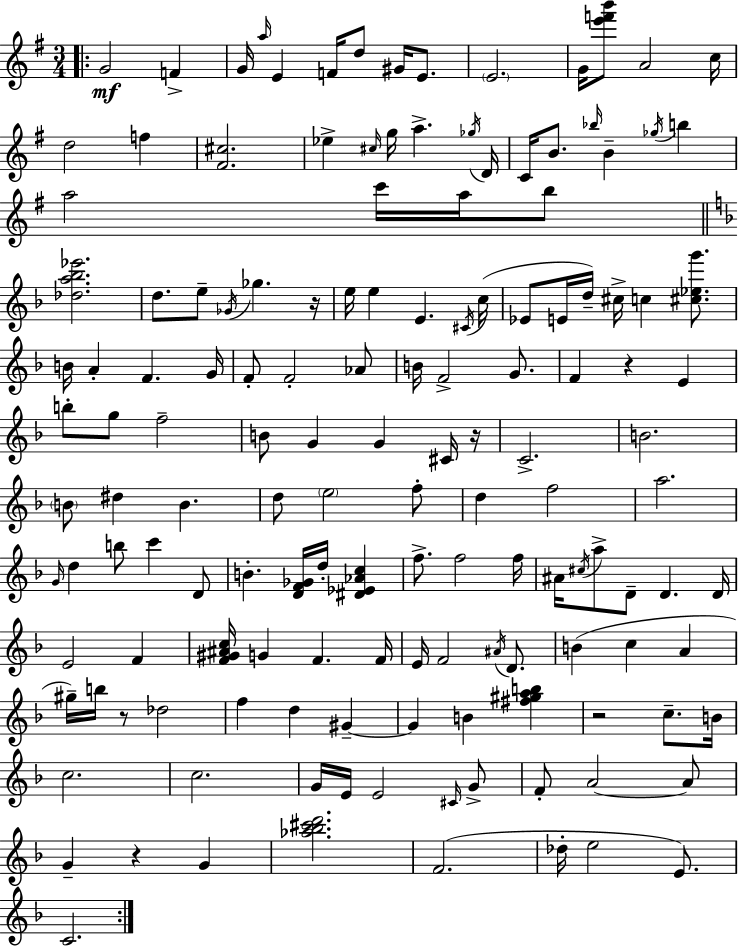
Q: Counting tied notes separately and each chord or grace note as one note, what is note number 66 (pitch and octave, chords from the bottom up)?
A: G4